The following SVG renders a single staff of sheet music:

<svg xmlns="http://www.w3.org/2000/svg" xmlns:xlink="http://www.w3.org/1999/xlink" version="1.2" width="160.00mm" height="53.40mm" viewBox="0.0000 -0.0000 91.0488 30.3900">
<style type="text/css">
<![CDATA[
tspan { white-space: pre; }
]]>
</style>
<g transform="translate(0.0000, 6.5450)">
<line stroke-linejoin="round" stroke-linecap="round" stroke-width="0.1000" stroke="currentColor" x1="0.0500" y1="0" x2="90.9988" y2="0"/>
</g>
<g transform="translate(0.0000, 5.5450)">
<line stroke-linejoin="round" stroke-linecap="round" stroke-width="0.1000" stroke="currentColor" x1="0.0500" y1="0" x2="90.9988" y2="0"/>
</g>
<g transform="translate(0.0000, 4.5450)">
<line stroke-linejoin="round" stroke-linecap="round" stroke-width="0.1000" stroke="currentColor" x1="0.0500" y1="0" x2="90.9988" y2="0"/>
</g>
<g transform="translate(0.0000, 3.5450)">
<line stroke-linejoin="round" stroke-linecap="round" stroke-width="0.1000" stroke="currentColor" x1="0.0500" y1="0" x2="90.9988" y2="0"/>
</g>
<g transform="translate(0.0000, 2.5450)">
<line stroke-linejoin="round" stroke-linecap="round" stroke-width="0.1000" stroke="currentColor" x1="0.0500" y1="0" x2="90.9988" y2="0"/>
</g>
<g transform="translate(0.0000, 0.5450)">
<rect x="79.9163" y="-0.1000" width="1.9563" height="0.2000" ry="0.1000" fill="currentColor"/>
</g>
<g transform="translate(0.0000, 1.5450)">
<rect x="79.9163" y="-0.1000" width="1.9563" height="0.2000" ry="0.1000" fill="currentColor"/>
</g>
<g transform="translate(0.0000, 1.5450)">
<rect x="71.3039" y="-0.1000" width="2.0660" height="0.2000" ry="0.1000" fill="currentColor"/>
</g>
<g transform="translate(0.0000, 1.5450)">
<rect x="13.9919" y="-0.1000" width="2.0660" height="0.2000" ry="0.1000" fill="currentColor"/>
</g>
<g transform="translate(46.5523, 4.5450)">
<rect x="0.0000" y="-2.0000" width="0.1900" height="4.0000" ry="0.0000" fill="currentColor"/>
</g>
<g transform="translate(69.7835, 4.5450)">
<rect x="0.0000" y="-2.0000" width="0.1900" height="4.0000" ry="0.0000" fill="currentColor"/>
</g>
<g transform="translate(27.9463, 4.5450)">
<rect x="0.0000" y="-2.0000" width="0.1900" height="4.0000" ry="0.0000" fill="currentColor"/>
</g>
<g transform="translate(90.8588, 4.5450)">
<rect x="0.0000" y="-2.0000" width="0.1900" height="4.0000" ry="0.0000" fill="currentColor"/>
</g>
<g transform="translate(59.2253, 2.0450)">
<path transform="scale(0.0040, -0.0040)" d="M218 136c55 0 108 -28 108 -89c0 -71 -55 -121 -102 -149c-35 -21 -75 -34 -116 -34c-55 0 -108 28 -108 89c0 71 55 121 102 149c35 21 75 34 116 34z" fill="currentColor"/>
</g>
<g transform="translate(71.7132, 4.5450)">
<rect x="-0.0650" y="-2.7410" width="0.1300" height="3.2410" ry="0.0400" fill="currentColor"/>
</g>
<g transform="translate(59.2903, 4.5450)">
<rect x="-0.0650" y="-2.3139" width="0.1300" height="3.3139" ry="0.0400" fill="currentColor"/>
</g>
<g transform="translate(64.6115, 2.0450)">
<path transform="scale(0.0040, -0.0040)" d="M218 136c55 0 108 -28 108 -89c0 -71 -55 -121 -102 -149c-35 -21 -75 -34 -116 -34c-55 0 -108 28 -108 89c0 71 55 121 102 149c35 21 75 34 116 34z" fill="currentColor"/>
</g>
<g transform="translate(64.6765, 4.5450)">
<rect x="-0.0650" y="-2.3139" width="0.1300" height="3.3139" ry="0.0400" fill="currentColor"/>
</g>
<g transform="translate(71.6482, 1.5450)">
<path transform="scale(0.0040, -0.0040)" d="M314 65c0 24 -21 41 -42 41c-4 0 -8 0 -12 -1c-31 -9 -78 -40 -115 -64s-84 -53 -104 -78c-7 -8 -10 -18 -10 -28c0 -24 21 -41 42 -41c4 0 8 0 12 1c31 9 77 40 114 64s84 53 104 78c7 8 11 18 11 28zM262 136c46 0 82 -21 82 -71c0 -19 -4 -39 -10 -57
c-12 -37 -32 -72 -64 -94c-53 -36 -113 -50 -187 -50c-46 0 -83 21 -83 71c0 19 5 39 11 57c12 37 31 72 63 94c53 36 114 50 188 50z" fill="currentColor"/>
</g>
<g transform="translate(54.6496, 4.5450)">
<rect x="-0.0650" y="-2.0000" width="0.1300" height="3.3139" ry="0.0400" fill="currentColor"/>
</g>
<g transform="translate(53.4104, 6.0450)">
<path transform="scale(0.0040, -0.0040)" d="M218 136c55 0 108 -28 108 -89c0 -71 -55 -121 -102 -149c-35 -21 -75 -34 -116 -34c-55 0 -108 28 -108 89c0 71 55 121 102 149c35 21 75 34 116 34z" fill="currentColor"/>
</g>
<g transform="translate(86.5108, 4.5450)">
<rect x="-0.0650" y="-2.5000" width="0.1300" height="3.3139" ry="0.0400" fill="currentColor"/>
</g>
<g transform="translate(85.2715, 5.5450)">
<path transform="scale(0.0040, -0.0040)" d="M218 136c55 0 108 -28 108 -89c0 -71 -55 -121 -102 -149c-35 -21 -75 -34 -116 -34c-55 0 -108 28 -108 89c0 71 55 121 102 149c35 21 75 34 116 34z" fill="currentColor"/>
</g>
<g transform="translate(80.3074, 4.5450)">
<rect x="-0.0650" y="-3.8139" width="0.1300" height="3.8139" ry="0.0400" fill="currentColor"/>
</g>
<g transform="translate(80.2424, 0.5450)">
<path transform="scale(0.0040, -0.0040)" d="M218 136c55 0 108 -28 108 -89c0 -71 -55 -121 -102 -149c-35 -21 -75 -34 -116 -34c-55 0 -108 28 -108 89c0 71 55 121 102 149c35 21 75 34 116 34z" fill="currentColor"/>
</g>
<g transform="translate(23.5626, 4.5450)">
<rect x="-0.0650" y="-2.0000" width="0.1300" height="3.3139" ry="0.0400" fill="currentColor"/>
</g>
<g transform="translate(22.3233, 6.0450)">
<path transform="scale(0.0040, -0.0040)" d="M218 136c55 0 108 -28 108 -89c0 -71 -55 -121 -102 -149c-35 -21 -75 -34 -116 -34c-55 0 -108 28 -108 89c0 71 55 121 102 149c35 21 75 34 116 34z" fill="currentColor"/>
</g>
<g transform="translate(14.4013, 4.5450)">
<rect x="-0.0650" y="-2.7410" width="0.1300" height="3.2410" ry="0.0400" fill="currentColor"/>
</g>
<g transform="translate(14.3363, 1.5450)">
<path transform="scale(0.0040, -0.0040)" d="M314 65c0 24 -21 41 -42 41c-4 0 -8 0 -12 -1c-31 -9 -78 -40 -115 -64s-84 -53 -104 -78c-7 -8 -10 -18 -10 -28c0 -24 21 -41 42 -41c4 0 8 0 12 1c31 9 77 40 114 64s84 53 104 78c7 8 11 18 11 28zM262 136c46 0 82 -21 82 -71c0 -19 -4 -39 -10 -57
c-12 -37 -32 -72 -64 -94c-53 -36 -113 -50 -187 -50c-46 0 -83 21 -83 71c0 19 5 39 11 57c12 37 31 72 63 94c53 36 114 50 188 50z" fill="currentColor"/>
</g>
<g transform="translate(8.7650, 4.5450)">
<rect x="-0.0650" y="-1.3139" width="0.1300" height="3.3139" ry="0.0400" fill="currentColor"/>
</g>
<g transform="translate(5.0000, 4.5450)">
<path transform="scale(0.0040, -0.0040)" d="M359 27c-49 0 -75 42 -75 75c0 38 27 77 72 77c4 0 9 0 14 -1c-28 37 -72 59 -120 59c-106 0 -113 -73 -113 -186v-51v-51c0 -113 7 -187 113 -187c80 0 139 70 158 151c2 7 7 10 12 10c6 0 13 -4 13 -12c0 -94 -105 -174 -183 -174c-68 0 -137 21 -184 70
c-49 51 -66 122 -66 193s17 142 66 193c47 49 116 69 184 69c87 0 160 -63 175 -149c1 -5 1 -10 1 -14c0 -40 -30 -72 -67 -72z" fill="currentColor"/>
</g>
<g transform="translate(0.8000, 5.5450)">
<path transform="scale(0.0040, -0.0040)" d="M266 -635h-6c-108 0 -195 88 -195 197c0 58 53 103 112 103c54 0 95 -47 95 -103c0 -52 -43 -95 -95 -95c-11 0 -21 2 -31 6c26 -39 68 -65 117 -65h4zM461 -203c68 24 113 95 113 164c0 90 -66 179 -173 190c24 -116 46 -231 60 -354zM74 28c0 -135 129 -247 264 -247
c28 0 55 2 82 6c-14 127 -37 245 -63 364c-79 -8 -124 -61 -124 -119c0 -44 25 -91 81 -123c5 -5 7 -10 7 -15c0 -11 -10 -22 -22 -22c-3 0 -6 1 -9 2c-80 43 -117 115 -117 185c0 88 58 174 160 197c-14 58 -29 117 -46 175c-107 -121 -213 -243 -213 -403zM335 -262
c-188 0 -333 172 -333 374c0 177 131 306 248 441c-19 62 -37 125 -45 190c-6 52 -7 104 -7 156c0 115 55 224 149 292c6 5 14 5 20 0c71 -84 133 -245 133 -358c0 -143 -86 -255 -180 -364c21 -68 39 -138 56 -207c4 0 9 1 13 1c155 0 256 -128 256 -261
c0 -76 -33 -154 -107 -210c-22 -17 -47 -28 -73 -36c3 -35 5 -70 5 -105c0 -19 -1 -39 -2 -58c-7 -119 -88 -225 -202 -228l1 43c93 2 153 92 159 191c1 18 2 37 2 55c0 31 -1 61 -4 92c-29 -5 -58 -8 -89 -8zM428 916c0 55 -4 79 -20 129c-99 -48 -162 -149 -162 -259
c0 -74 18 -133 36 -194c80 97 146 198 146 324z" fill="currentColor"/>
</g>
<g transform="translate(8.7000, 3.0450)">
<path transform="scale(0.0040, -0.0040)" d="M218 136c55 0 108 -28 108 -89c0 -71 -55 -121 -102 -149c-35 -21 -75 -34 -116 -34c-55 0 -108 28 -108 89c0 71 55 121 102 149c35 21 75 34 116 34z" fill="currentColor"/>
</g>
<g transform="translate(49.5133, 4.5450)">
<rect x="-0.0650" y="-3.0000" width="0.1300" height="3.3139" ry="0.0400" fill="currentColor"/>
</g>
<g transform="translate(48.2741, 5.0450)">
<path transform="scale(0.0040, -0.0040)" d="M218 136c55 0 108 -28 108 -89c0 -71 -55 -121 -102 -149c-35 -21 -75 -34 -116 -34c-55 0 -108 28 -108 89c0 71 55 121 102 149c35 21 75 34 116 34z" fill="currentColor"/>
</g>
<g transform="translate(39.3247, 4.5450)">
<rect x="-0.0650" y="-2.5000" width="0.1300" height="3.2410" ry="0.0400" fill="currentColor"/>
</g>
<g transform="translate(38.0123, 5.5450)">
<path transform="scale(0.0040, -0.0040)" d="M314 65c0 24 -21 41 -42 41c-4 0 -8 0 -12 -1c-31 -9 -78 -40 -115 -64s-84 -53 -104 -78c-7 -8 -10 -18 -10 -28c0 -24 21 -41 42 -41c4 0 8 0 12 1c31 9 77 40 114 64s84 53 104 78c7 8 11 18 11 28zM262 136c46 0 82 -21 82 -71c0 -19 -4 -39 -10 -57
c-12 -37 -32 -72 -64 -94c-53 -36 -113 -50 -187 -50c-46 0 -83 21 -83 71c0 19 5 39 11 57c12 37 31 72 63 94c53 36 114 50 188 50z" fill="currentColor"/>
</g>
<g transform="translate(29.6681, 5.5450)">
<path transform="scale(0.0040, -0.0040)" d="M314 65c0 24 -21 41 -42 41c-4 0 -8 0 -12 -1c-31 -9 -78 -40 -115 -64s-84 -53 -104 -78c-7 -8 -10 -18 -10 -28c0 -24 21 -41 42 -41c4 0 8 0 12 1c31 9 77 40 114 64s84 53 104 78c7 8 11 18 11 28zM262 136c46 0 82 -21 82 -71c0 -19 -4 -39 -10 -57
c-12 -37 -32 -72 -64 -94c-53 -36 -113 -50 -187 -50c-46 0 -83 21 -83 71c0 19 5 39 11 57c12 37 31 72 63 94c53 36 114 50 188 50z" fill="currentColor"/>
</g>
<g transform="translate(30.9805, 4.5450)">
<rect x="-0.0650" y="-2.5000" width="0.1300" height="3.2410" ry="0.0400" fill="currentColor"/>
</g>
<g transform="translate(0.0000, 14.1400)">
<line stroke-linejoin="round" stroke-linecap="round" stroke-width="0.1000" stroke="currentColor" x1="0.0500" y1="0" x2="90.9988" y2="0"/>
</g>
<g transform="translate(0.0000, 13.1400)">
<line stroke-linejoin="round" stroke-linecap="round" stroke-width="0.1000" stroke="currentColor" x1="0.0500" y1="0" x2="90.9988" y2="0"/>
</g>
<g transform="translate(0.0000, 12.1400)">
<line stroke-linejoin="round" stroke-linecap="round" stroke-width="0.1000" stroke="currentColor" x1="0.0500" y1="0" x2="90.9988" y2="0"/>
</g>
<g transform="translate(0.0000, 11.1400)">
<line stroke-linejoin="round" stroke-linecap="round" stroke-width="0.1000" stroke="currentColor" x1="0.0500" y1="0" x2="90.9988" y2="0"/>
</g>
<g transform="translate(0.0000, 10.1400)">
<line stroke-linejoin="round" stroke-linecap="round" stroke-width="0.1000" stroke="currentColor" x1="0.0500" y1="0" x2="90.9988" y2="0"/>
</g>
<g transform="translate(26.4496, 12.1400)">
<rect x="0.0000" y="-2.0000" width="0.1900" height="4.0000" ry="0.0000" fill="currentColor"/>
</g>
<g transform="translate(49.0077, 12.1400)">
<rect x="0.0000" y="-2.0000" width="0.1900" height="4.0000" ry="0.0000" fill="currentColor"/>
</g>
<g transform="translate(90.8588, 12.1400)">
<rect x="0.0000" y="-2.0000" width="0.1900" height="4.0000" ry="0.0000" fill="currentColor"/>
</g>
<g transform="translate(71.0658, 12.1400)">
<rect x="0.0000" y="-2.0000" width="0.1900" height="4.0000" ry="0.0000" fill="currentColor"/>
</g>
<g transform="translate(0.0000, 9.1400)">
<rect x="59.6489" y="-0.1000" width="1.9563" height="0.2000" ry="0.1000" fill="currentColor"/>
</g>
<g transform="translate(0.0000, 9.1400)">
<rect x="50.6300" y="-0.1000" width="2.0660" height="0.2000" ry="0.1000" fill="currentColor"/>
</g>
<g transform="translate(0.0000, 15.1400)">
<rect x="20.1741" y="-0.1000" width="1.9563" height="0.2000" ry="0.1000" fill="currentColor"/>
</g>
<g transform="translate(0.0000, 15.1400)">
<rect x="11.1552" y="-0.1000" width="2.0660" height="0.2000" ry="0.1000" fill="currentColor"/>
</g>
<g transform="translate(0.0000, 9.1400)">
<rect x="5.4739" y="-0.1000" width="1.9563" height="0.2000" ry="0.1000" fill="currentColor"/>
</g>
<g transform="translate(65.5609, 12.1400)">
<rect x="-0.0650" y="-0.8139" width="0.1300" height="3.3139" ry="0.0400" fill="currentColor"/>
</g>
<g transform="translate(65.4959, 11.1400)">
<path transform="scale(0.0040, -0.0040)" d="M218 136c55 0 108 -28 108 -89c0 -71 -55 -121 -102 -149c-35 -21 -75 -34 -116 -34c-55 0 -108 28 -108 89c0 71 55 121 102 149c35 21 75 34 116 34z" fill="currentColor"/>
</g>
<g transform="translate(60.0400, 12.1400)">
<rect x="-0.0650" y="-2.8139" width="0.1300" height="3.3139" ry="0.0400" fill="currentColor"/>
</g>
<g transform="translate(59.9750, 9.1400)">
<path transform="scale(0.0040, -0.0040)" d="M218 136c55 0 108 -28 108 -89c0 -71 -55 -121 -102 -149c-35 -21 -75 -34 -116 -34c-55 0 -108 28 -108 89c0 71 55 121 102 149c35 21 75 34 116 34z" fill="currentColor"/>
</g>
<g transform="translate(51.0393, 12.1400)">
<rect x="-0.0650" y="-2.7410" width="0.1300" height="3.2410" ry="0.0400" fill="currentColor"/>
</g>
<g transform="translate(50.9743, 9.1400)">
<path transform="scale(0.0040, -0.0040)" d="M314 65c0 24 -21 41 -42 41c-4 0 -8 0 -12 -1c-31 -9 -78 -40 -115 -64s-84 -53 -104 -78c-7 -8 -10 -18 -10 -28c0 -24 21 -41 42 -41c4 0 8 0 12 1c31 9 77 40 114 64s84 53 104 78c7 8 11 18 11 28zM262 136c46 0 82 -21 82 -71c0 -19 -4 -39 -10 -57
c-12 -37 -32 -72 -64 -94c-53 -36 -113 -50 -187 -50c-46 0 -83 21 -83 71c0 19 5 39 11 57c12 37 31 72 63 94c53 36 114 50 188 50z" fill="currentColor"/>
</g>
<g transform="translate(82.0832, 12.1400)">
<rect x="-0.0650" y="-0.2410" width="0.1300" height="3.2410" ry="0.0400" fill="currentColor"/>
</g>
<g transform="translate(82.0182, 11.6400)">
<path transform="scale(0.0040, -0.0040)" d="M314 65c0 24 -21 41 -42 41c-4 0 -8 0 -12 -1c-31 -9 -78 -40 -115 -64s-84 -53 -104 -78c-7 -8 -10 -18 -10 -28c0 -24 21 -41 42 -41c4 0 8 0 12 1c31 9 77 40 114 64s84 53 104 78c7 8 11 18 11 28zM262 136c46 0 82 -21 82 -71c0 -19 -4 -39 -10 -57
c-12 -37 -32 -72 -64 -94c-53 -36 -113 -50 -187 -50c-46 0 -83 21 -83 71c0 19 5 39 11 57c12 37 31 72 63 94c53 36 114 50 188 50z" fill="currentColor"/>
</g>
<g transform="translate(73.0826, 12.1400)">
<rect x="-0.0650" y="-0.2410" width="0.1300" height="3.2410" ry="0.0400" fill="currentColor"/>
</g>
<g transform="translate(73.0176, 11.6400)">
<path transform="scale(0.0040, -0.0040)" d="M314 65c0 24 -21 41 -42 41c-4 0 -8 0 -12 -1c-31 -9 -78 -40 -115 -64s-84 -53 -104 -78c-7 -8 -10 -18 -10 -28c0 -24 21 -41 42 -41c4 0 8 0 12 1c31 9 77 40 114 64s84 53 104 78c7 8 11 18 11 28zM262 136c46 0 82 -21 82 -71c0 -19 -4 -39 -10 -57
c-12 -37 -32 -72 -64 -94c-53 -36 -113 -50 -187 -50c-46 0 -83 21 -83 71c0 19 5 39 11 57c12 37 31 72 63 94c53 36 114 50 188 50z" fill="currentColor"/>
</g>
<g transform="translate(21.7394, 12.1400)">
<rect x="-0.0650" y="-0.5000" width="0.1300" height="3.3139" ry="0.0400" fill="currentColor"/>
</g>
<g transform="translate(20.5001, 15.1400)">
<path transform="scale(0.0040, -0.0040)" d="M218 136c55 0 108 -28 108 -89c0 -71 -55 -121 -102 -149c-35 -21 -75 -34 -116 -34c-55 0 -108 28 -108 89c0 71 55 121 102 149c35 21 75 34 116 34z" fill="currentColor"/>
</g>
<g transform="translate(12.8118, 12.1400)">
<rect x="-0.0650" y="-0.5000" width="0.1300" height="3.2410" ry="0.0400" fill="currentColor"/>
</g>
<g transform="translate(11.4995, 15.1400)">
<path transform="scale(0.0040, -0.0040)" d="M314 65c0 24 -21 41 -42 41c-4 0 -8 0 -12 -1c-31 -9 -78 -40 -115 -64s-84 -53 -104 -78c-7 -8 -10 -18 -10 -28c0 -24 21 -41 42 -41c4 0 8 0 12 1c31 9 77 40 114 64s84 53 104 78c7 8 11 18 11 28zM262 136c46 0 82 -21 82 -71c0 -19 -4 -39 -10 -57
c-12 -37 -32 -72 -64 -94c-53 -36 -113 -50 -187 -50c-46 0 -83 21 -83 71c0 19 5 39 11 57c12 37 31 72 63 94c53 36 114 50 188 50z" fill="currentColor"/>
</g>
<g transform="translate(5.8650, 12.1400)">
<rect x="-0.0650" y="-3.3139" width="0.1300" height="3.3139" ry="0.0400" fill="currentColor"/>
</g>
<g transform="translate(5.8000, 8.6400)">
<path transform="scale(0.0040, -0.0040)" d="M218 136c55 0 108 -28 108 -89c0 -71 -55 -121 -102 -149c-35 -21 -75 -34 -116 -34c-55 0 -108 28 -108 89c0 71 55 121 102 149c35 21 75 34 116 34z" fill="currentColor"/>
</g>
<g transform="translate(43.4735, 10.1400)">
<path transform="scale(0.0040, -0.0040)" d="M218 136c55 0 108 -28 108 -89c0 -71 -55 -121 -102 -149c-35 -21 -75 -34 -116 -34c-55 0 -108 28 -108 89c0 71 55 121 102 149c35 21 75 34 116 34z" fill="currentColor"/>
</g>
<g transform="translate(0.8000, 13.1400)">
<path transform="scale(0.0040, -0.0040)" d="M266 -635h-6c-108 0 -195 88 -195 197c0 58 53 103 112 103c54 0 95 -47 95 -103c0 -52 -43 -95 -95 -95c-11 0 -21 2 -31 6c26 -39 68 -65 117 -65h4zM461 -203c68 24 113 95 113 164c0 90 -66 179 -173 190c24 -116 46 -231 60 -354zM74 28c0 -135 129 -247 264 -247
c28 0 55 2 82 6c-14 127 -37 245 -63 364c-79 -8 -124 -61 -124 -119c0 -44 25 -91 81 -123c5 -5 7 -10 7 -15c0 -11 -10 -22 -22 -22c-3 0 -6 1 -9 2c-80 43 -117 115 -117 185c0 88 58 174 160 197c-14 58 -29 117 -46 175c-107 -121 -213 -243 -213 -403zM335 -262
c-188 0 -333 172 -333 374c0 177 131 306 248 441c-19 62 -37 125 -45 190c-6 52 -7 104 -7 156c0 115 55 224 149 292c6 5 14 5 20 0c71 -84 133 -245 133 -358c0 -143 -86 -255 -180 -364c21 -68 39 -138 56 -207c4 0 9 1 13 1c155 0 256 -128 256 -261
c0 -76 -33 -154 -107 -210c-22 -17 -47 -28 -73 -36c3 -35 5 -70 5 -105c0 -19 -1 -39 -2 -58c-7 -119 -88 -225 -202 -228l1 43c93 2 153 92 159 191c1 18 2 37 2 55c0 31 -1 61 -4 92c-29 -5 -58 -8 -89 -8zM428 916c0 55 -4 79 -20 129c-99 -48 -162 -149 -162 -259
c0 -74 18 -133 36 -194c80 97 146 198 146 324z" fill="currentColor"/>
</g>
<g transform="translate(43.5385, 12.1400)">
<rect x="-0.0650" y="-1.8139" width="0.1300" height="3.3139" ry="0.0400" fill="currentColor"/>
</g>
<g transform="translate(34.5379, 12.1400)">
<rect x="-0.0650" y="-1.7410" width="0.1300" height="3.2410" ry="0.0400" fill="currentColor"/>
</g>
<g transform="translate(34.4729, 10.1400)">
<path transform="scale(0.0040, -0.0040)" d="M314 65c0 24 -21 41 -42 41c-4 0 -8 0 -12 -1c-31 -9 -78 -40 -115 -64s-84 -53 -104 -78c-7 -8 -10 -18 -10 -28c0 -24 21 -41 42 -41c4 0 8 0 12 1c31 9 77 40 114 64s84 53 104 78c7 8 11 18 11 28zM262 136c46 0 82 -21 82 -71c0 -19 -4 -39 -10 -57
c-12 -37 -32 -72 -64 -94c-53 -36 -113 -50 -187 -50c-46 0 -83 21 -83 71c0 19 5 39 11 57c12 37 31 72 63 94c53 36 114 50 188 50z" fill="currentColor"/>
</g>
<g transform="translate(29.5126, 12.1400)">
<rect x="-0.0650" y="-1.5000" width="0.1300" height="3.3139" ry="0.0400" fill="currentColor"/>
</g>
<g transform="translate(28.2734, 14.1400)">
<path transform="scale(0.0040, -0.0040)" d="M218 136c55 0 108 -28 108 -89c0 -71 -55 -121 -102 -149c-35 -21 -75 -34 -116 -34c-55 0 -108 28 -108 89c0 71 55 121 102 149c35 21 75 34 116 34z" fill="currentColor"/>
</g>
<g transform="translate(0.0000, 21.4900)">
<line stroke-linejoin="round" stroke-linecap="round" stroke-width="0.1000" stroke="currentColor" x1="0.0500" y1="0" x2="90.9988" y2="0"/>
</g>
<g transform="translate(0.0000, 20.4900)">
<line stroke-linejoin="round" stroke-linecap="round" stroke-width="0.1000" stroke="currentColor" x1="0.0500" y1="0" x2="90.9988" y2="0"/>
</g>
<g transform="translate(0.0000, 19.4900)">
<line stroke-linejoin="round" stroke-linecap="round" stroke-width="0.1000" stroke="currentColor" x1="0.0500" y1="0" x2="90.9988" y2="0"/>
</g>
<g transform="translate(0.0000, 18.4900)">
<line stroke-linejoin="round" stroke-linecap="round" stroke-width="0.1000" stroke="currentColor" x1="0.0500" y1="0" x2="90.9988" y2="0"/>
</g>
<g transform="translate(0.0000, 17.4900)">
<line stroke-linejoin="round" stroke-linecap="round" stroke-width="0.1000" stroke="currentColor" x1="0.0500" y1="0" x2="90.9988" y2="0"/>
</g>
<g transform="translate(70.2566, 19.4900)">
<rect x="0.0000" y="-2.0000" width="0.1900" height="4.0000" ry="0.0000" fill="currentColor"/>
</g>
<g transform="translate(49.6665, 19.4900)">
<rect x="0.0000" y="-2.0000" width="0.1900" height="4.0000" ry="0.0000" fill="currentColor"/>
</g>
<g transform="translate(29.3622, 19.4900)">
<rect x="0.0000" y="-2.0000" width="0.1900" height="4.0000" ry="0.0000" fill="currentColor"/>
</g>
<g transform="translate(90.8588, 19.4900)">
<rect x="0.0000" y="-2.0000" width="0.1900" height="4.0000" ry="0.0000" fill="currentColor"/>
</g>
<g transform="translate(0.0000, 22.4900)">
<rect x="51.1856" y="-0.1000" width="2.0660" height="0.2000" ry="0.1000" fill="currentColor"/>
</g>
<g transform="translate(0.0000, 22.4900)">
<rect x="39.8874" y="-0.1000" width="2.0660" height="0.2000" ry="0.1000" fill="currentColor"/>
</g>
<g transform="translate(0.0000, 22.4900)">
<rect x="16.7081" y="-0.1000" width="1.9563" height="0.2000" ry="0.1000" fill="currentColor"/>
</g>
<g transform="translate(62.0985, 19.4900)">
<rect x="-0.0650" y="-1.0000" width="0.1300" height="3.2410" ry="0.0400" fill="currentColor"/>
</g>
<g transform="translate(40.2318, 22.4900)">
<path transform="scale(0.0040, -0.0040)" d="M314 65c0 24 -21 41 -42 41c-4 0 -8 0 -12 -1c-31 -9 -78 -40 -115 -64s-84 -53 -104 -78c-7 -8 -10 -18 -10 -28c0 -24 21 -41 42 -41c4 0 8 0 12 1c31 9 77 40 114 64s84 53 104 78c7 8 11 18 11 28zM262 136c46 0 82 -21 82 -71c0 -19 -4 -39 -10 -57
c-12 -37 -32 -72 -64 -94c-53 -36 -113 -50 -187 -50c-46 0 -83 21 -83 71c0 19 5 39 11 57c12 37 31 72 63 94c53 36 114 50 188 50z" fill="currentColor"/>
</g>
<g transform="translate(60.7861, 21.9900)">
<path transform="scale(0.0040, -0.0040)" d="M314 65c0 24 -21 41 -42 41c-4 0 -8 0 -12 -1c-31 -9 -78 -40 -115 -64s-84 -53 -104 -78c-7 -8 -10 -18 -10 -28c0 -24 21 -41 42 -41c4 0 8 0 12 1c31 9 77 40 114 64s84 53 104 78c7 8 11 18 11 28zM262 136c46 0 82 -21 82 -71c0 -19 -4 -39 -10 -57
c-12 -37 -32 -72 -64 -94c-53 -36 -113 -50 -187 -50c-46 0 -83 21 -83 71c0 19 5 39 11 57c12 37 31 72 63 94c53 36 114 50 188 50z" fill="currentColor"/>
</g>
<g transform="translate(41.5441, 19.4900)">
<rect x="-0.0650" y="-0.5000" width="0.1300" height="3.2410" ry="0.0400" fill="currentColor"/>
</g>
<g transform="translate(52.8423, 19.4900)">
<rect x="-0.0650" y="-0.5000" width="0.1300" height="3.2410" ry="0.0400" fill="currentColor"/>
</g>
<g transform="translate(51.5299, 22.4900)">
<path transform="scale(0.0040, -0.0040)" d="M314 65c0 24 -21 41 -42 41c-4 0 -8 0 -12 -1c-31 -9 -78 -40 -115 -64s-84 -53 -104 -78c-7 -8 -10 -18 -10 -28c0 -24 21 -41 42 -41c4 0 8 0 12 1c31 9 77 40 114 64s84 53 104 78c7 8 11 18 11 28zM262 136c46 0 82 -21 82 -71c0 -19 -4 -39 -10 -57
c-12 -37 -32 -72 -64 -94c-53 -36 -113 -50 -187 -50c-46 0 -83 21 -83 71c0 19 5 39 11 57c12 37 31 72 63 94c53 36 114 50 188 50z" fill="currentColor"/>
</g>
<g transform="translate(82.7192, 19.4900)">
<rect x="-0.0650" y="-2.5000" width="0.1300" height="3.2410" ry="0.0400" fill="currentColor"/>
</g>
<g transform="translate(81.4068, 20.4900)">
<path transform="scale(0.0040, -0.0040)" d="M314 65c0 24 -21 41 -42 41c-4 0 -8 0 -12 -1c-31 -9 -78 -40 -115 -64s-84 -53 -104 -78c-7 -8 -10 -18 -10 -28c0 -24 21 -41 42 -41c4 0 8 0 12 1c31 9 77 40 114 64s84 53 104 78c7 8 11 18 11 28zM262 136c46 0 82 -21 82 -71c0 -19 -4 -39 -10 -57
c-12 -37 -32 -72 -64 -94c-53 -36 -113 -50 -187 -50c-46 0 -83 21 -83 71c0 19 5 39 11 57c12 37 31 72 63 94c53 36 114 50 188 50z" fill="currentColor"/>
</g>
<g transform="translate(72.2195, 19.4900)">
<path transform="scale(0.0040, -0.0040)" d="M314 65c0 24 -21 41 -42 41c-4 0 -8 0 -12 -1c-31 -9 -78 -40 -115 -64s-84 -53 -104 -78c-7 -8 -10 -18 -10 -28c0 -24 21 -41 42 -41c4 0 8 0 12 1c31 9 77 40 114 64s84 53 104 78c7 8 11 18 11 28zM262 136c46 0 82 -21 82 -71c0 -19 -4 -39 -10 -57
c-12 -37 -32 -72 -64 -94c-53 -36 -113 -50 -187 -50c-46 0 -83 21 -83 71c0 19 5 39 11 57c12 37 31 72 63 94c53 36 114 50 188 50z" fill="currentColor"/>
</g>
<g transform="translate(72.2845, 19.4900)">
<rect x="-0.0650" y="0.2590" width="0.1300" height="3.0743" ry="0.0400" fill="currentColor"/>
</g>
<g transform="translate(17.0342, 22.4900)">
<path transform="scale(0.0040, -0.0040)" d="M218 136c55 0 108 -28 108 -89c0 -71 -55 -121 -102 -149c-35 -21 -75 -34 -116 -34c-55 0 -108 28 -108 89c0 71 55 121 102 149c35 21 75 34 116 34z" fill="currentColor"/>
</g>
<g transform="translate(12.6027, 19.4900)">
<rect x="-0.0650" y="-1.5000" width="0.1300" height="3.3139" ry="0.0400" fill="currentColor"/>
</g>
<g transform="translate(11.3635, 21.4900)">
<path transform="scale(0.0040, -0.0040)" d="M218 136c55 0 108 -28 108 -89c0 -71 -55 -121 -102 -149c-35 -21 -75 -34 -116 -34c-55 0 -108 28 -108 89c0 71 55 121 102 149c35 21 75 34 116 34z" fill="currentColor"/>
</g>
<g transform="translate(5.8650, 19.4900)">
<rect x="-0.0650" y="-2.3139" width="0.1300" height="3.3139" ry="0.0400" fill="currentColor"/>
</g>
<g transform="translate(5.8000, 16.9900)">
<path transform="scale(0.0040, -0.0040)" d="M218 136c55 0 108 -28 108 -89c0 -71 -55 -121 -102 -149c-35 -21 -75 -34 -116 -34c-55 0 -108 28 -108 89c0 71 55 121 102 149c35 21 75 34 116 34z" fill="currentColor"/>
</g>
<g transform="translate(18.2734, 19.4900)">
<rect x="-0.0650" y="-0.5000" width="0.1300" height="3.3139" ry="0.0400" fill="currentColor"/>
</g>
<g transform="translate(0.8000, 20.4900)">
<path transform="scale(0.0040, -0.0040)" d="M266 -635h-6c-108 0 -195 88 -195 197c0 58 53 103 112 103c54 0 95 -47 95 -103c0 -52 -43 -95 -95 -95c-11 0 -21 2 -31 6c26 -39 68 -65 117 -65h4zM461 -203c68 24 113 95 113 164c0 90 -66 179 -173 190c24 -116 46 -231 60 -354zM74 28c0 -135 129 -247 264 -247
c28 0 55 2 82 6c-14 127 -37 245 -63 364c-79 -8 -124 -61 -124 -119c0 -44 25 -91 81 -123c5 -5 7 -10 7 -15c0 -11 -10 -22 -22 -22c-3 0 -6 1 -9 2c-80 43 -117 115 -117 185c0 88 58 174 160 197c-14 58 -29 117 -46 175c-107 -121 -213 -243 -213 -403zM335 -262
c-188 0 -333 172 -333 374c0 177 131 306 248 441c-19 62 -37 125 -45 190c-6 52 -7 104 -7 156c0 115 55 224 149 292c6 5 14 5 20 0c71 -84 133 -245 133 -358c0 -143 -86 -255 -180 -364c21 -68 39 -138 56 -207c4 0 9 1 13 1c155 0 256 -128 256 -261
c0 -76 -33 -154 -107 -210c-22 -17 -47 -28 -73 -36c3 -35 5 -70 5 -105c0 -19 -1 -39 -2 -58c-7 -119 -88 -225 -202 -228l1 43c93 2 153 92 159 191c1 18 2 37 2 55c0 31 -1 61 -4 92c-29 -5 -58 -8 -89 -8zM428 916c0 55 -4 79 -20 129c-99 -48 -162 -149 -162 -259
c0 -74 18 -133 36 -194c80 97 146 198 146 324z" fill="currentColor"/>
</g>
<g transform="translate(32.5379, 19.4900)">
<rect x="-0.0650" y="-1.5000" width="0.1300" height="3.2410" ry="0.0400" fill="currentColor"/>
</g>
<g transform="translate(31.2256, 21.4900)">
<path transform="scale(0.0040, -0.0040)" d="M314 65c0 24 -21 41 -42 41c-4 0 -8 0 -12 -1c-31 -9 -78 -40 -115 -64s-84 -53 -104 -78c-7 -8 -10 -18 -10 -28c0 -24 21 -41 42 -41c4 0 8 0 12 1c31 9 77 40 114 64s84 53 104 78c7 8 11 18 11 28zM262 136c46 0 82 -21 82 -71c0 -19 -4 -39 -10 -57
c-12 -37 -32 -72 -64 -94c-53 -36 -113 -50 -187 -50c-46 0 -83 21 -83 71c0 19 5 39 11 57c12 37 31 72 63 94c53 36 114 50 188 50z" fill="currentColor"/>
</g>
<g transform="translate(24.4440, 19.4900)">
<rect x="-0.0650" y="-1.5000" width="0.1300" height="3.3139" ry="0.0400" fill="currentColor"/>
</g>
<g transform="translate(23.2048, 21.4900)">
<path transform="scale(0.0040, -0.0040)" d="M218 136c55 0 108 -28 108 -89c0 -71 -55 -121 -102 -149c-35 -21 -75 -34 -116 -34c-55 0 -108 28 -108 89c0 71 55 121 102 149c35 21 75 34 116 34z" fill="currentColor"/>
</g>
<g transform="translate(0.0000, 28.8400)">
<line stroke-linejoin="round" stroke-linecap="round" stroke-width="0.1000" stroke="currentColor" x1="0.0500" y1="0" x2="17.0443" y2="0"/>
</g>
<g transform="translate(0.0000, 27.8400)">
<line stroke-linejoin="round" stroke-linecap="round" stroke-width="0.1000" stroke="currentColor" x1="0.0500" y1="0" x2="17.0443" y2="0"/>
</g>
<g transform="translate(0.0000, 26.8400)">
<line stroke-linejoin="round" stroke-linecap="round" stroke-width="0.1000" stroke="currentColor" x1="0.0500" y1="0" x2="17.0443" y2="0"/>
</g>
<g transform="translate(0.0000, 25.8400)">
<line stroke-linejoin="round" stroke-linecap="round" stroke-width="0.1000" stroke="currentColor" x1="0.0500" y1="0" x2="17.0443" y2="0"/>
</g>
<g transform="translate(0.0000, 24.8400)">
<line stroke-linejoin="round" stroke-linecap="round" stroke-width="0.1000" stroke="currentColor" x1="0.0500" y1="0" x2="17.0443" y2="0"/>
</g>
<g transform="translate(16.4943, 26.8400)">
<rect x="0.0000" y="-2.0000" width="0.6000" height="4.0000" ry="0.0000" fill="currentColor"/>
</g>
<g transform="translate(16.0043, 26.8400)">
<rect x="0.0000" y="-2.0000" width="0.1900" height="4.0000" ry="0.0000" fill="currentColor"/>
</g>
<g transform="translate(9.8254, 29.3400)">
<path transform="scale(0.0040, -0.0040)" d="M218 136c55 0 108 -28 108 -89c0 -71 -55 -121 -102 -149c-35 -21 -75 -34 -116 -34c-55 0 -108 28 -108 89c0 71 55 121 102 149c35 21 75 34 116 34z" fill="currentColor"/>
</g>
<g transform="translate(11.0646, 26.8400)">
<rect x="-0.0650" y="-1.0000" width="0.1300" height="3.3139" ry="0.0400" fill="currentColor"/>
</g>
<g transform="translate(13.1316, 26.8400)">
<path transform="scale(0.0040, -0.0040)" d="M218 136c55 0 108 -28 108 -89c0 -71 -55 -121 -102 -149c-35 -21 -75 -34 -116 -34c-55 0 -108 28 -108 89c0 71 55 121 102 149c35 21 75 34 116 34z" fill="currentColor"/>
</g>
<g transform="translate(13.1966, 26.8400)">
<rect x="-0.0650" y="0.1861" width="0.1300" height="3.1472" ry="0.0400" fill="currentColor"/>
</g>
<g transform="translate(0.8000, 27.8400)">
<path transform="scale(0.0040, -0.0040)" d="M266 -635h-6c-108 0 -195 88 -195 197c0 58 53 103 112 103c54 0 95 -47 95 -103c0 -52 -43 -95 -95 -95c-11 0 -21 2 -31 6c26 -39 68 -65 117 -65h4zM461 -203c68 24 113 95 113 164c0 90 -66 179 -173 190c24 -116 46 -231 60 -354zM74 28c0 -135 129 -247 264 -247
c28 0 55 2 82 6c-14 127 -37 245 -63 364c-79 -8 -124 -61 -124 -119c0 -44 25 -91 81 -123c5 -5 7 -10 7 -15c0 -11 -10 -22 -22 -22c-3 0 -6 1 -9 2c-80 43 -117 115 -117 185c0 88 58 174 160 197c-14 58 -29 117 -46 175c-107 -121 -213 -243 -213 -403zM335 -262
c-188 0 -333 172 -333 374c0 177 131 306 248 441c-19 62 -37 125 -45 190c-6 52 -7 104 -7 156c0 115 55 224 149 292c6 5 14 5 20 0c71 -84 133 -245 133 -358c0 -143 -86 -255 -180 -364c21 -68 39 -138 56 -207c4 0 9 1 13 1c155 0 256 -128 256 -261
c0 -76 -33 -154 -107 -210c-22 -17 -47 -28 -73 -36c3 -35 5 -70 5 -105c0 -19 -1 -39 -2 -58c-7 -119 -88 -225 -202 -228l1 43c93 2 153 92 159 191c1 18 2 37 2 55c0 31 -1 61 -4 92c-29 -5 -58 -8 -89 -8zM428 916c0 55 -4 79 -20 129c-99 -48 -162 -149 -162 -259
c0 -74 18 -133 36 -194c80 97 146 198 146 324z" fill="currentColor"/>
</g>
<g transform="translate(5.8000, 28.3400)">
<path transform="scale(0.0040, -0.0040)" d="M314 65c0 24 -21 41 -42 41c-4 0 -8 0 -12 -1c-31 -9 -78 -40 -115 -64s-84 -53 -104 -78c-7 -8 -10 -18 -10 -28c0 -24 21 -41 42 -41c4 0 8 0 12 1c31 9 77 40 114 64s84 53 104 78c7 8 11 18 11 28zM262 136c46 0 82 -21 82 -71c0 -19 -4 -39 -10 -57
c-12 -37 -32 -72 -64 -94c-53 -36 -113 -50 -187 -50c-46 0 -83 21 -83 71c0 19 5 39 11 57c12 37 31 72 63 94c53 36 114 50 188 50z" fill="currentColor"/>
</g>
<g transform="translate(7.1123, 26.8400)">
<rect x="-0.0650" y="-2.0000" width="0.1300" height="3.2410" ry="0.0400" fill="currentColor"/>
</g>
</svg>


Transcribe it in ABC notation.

X:1
T:
M:C
L:1/8
K:C
e2 a4 F2 | G4 G4 | A2 F2 g2 g2 | a4 c'2 G2 |
b2 C4 C2 | E2 f4 f2 | a4 a2 d2 | c4 c4 |
g2 E2 C2 E2 | E4 C4 | C4 D4 | B4 G4 |
F4 D2 B2 |]